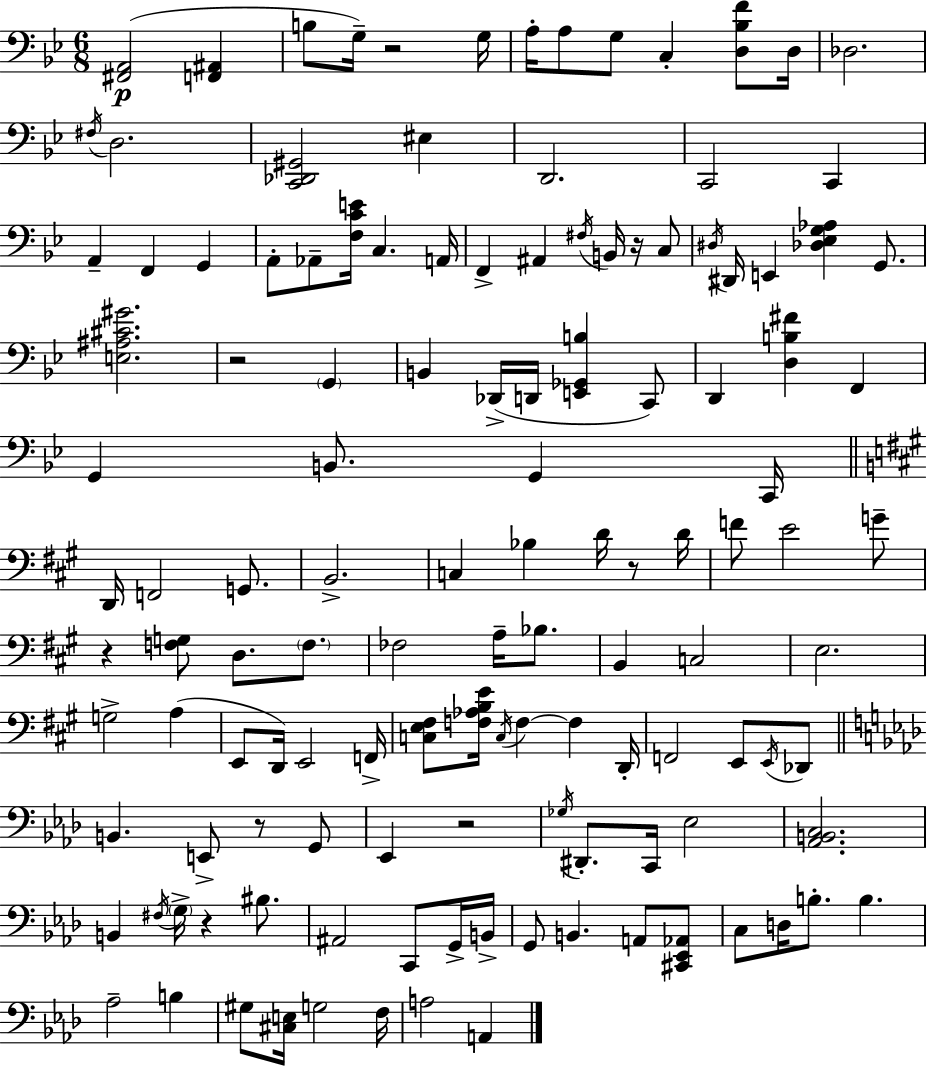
[F#2,A2]/h [F2,A#2]/q B3/e G3/s R/h G3/s A3/s A3/e G3/e C3/q [D3,Bb3,F4]/e D3/s Db3/h. {F#3/s} D3/h. [C2,Db2,G#2]/h E#3/q D2/h. C2/h C2/q A2/q F2/q G2/q A2/e Ab2/e [F3,C4,E4]/s C3/q. A2/s F2/q A#2/q {F#3/s} B2/s R/s C3/e {D#3/s} D#2/s E2/q [Db3,Eb3,G3,Ab3]/q G2/e. [E3,A#3,C#4,G#4]/h. R/h G2/q B2/q Db2/s D2/s [E2,Gb2,B3]/q C2/e D2/q [D3,B3,F#4]/q F2/q G2/q B2/e. G2/q C2/s D2/s F2/h G2/e. B2/h. C3/q Bb3/q D4/s R/e D4/s F4/e E4/h G4/e R/q [F3,G3]/e D3/e. F3/e. Fb3/h A3/s Bb3/e. B2/q C3/h E3/h. G3/h A3/q E2/e D2/s E2/h F2/s [C3,E3,F#3]/e [F3,Ab3,B3,E4]/s {C3/s} F3/q F3/q D2/s F2/h E2/e {E2/s} Db2/e B2/q. E2/e R/e G2/e Eb2/q R/h {Gb3/s} D#2/e. C2/s Eb3/h [Ab2,B2,C3]/h. B2/q {F#3/s} G3/s R/q B#3/e. A#2/h C2/e G2/s B2/s G2/e B2/q. A2/e [C#2,Eb2,Ab2]/e C3/e D3/s B3/e. B3/q. Ab3/h B3/q G#3/e [C#3,E3]/s G3/h F3/s A3/h A2/q